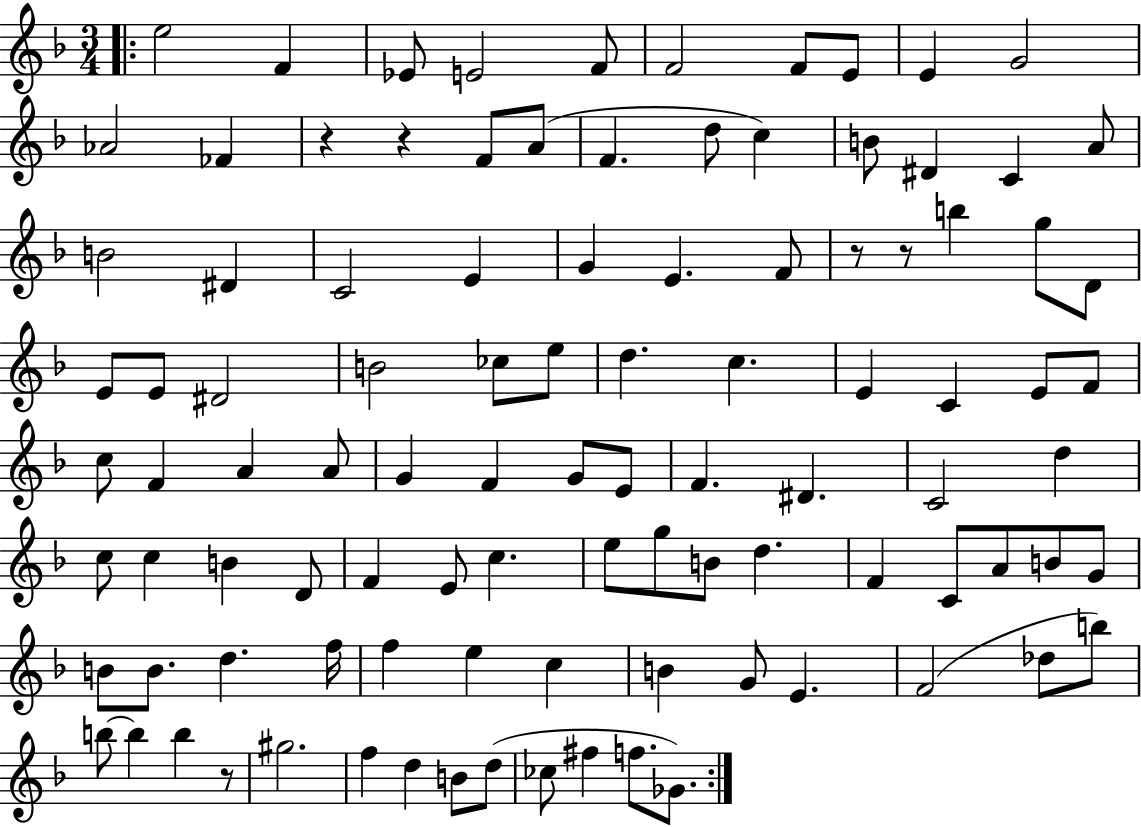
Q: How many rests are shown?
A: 5